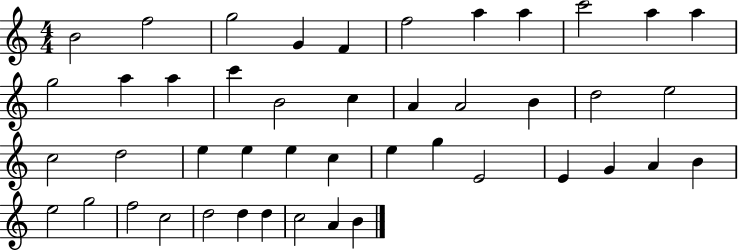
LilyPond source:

{
  \clef treble
  \numericTimeSignature
  \time 4/4
  \key c \major
  b'2 f''2 | g''2 g'4 f'4 | f''2 a''4 a''4 | c'''2 a''4 a''4 | \break g''2 a''4 a''4 | c'''4 b'2 c''4 | a'4 a'2 b'4 | d''2 e''2 | \break c''2 d''2 | e''4 e''4 e''4 c''4 | e''4 g''4 e'2 | e'4 g'4 a'4 b'4 | \break e''2 g''2 | f''2 c''2 | d''2 d''4 d''4 | c''2 a'4 b'4 | \break \bar "|."
}